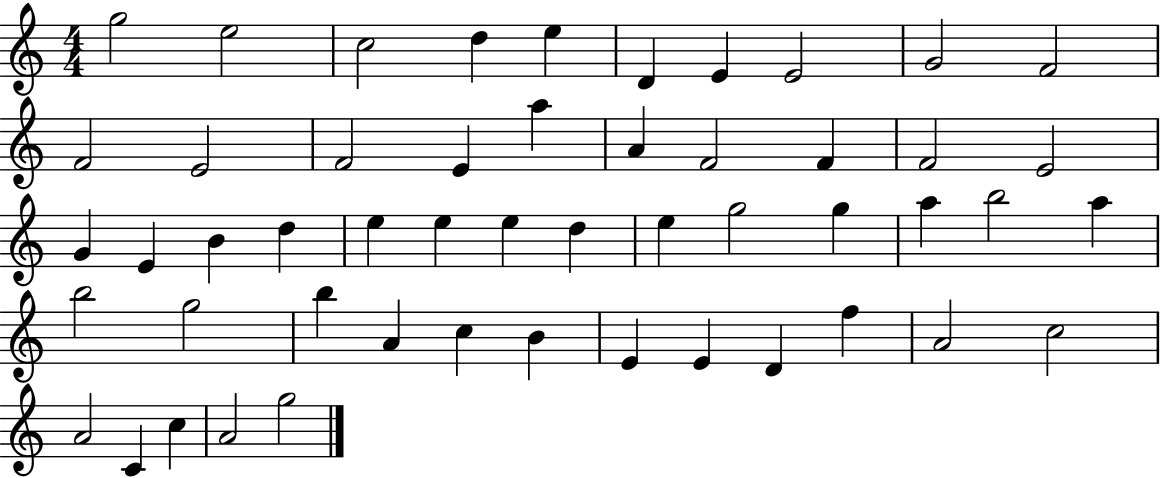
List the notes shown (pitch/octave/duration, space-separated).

G5/h E5/h C5/h D5/q E5/q D4/q E4/q E4/h G4/h F4/h F4/h E4/h F4/h E4/q A5/q A4/q F4/h F4/q F4/h E4/h G4/q E4/q B4/q D5/q E5/q E5/q E5/q D5/q E5/q G5/h G5/q A5/q B5/h A5/q B5/h G5/h B5/q A4/q C5/q B4/q E4/q E4/q D4/q F5/q A4/h C5/h A4/h C4/q C5/q A4/h G5/h